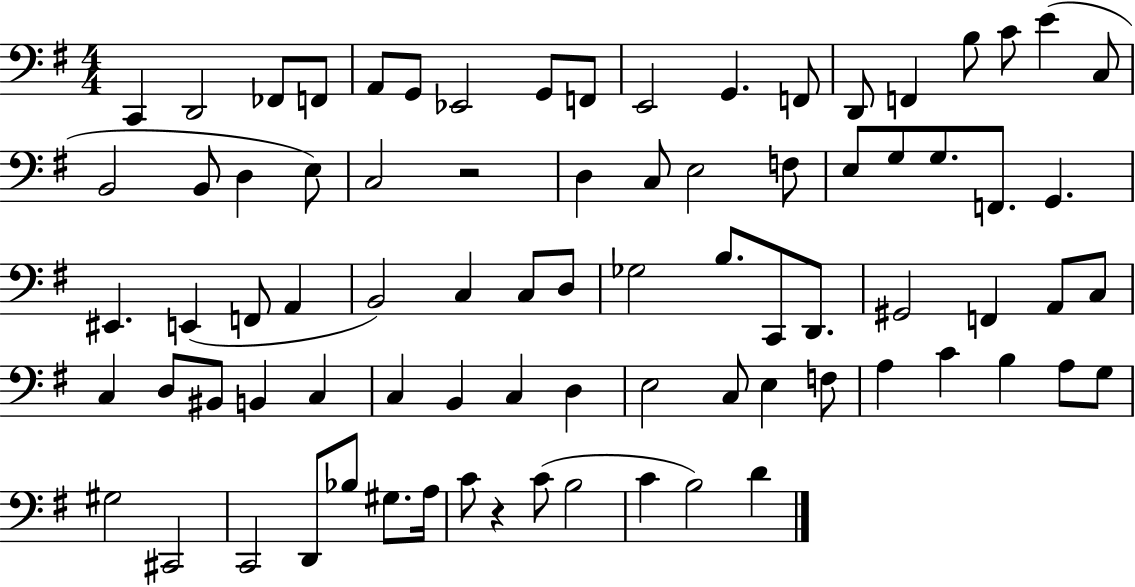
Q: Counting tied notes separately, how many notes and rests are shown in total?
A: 81